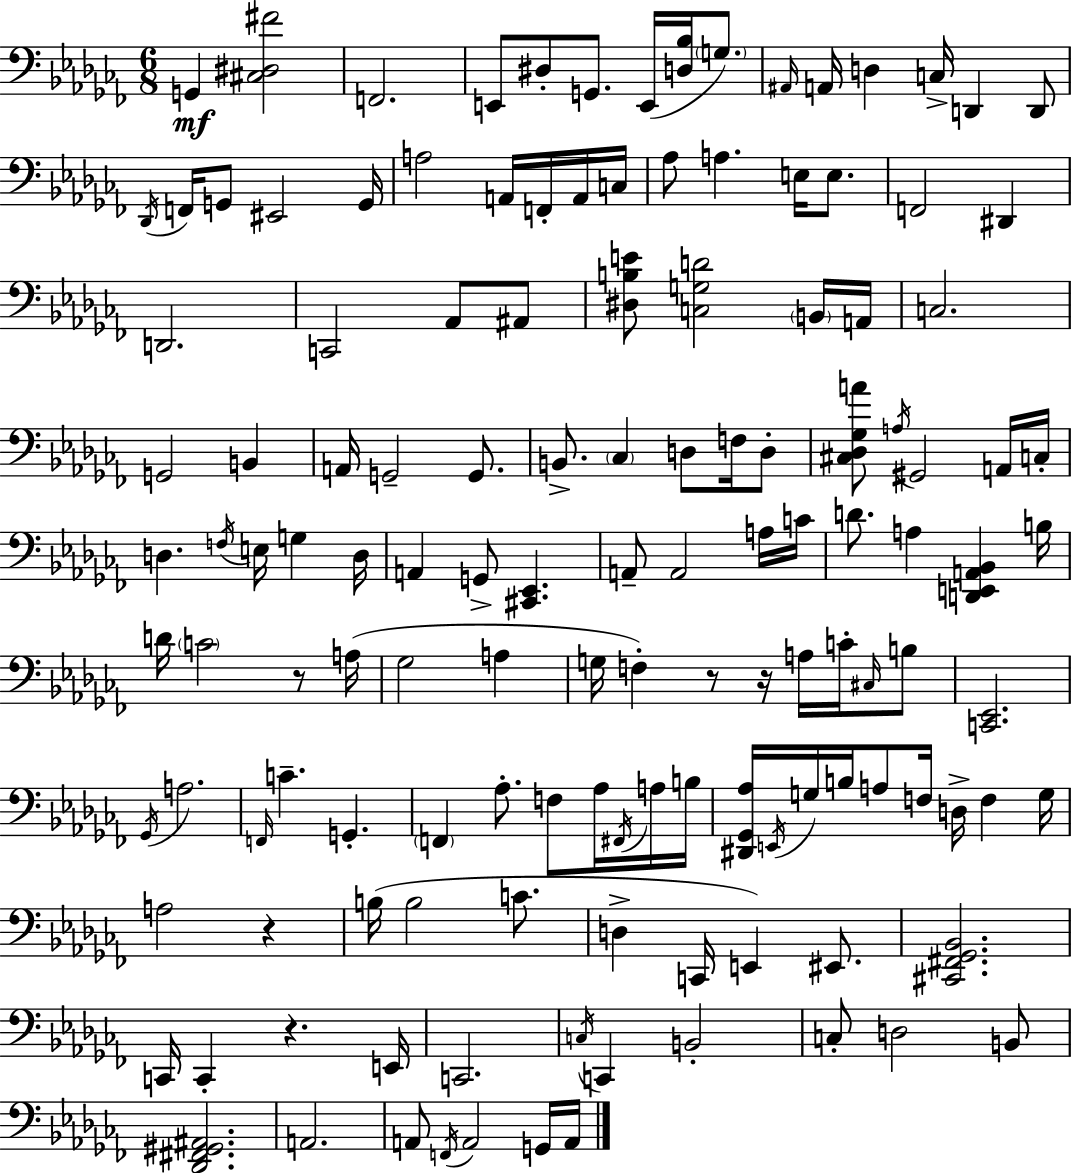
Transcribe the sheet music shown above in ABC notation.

X:1
T:
M:6/8
L:1/8
K:Abm clef=bass
!mf!=G,,2 [^C,^D,^F]4 | =F,,6 | =E,, .^D, =G,,3/2 (=E,,/2 [=D,B,]/2 =G,3/2) | {^A,,/2} =A,,/2 =D,2 !accent!=C,/2 =D,,2 =D,, |
{/D,,/2} =F,,/2 =G,, ^E,,4 =G,,/2 | =A,4 =A,,/2 .=F,,/2 =A,,/2 =C,/2 | A, =A,3 =E,/2 =E,3/2 | =F,,4 ^D,,2 |
=D,,6 | =C,,4 A,, ^A,, | [^D,=B,=E] [=C,=G,=D]4 =B,,/2 =A,,/2 | =C,6 |
=G,,4 =B,,2 | =A,,/2 !tenuto!=G,,4 =G,,3/2 | !accent!=B,,3/2 C,2 =D, =F,/2 .=D, | [^C,D,G,=A] {/=A,/2} ^G,,4 =A,,/2 .=C,/2 |
=D,3 {/=F,/2} =E,/2 =G,2 =D,/2 | =A,,2 !accent!=G,, [^C,,E,,]3 | !tenuto!=A,, =A,,4 =A,/2 =C/2 | =D3/2 =A,2 [=D,,=E,,=A,,B,,]2 =B,/2 |
=D/2 =C4 z (=A,/2 | G,4 =A,2 | =G,/2 .=F,2) z z/2 =A,/2 .=C/2 {^C,/2} =B, | [=C,,E,,]6 |
{/G,,/2} =A,6 | {=F,,/2} !tenuto!=C3 .=G,,3 | =F,,2 .A,3/2 =F, A,/2 {/^F,,/2} =A,/2 =B,/2 | [^D,,G,,A,]/2 {/=E,,/2} =G,/2 =B,/2 =A, =F,/2 !accent!=D,/2 =F,2 =G,/2 |
=A,4 z2 | (=B,/2 =B,4 =C3/2 | !accent!=D,2 =C,,/2 =E,,2) ^E,,3/2 | [^C,,^F,,G,,B,,]6 |
=C,,/2 .=C,,2 z3 =E,,/2 | =C,,6 | {/=C,/2} =C,,2 .=B,,4 | .=C, =D,4 =B,, |
[D,,^F,,^G,,^A,,]6 | =A,,6 | =A,, {/=F,,/2} =A,,4 =G,,/2 =A,,/2 |]